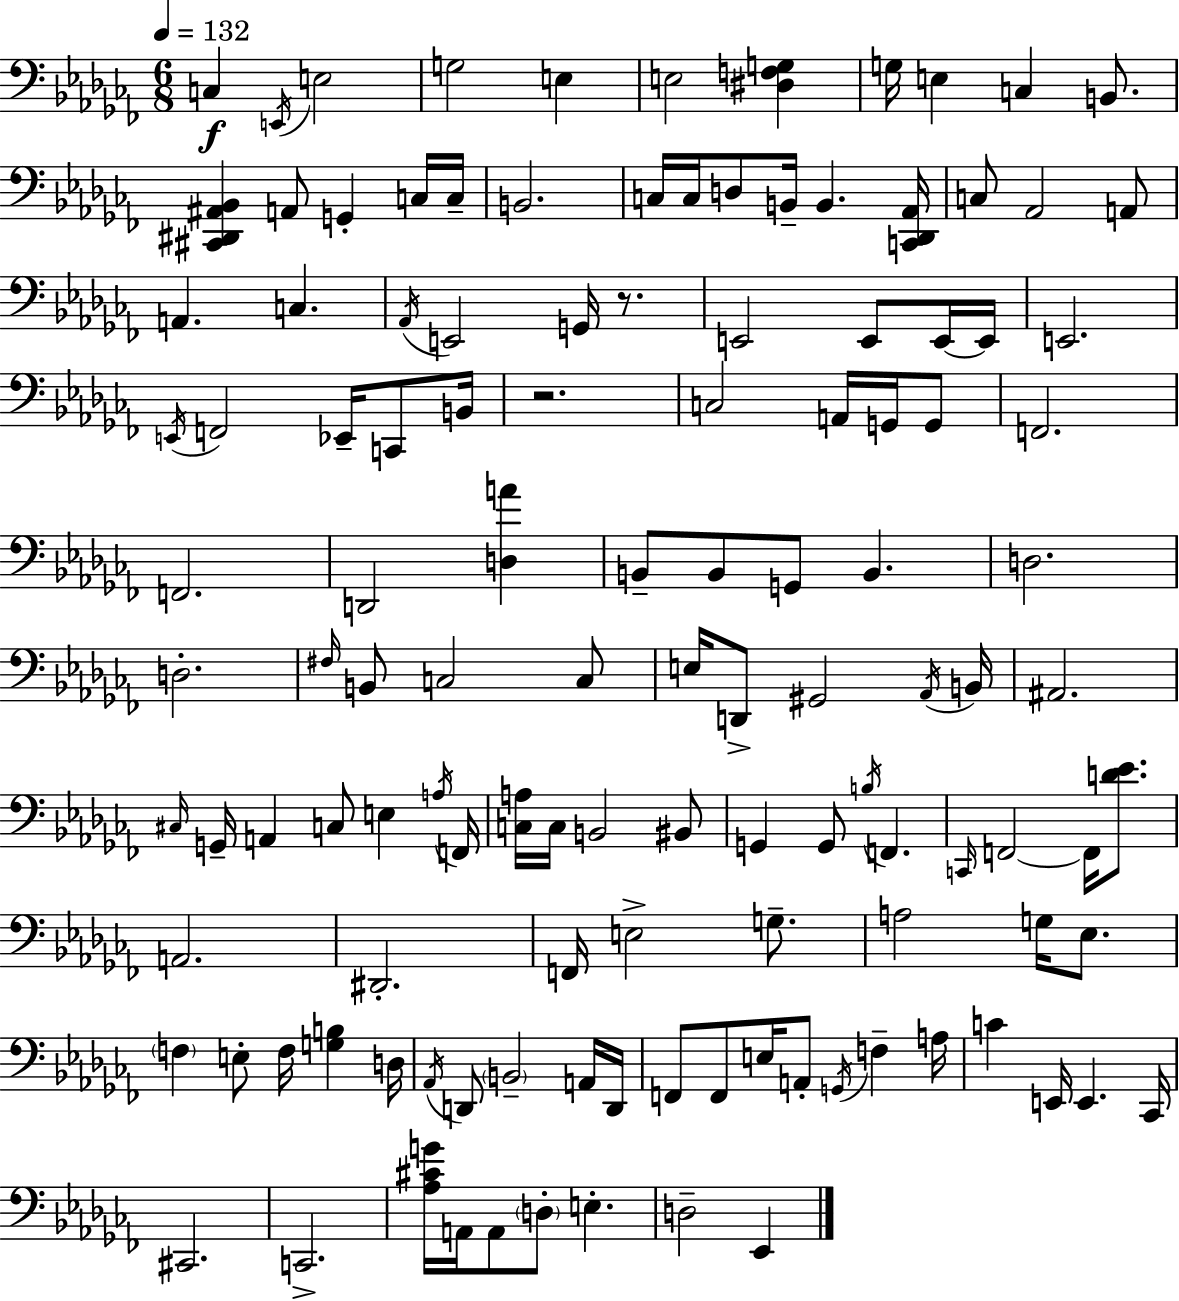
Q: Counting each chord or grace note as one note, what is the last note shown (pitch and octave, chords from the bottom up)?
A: Eb2